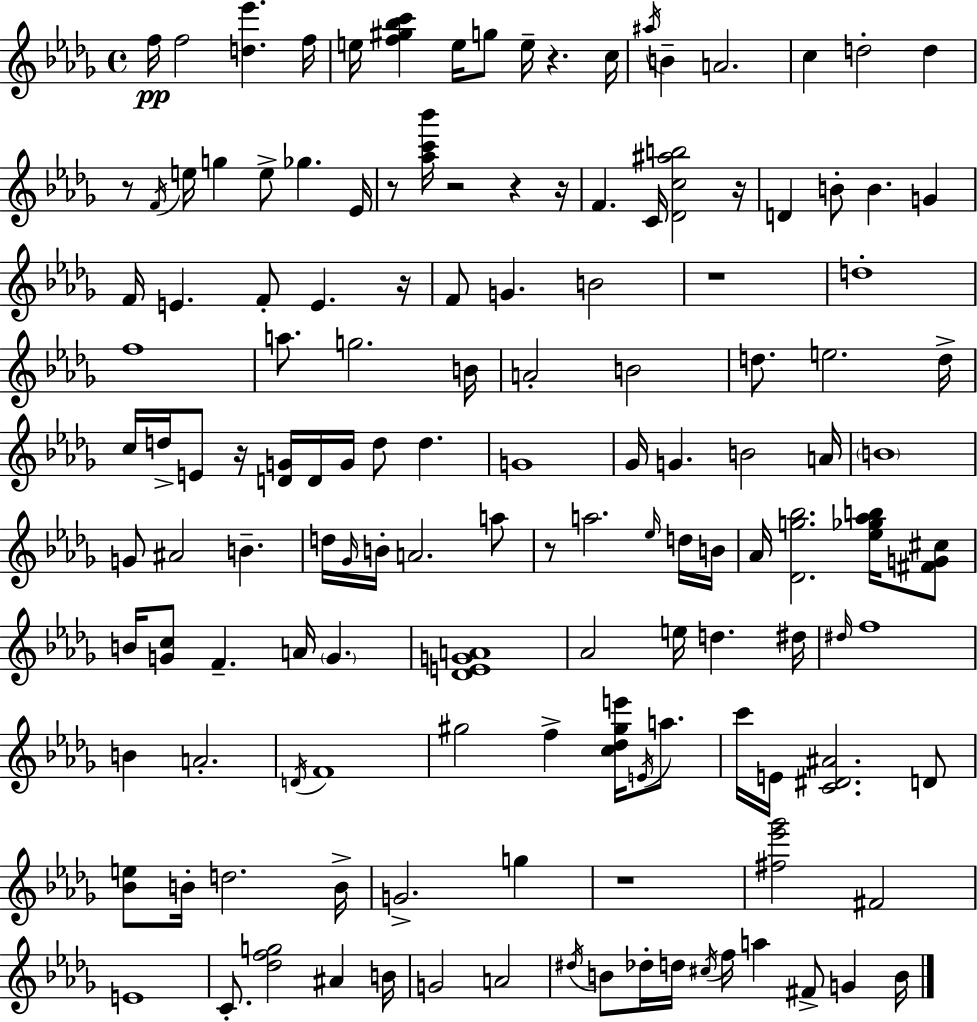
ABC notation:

X:1
T:
M:C
L:1/8
K:Bbm
!pp!f/2 f4 [=de']3 f/2 | =e/2 [f^gbc']2 =e/2 =g !tenuto!=e/2 z3 c/2 | {/^a/2} !tenuto!=B2 =A6 | c2 .=d4 =d2 |
z {/F/2} =e/2 =g2 !accent!=e _g3 _E/2 | z [ac'b']/2 z4 z2 z/2 | F3 C/2 [Dc^a=b]4 z/2 | =D2 .=B =B3 =G2 |
F/2 =E3 .F =E3 z/2 | F =G3 =B4 | z8 | .=d8 |
f8 | =a3/2 =g6 =B/2 | .=A4 =B4 | =d3/2 =e6 !accent!=d/2 |
c/2 !accent!=d/2 =E z/2 [=D=G]/2 =D/2 =G/2 =d =d3 | =G8 | G/2 =G3 =B4 =A/2 | =B8 |
=G ^A4 !tenuto!=B3 | =d/2 {G/2} .=B/2 =A6 =a | z =a6 {e/2} =d/2 =B/2 | A/2 [D=gb]6 [e_ga=b]/2 [^F=G^c] |
=B/2 [=Gc] !tenuto!F3 =A/2 =G3 | [D=E=G=A]8 | A4 =e/2 =d3 ^d/2 | {^d/2} f8 |
=B2 .=A6 | {/=D/2} F8 | ^g4 !accent!f2 [cd^g=e']/2 {/=E/2} =a3/2 | c'/2 =E/2 [C^D^A]6 =D |
[B=e] .=B/2 =d6 !accent!=B/2 | !accent!=G6 =g2 | z8 | [^fe'g']4 ^F4 |
=E8 | .C3/2 [df=g]4 ^A2 =B/2 | =G4 =A4 | {/^d/2} =B ._d/2 =d/2 {/^c/2} f/2 =a2 !accent!^F =G2 =B/2 |]